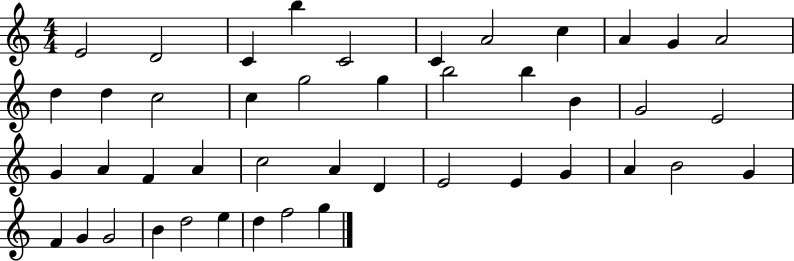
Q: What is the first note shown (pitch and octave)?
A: E4